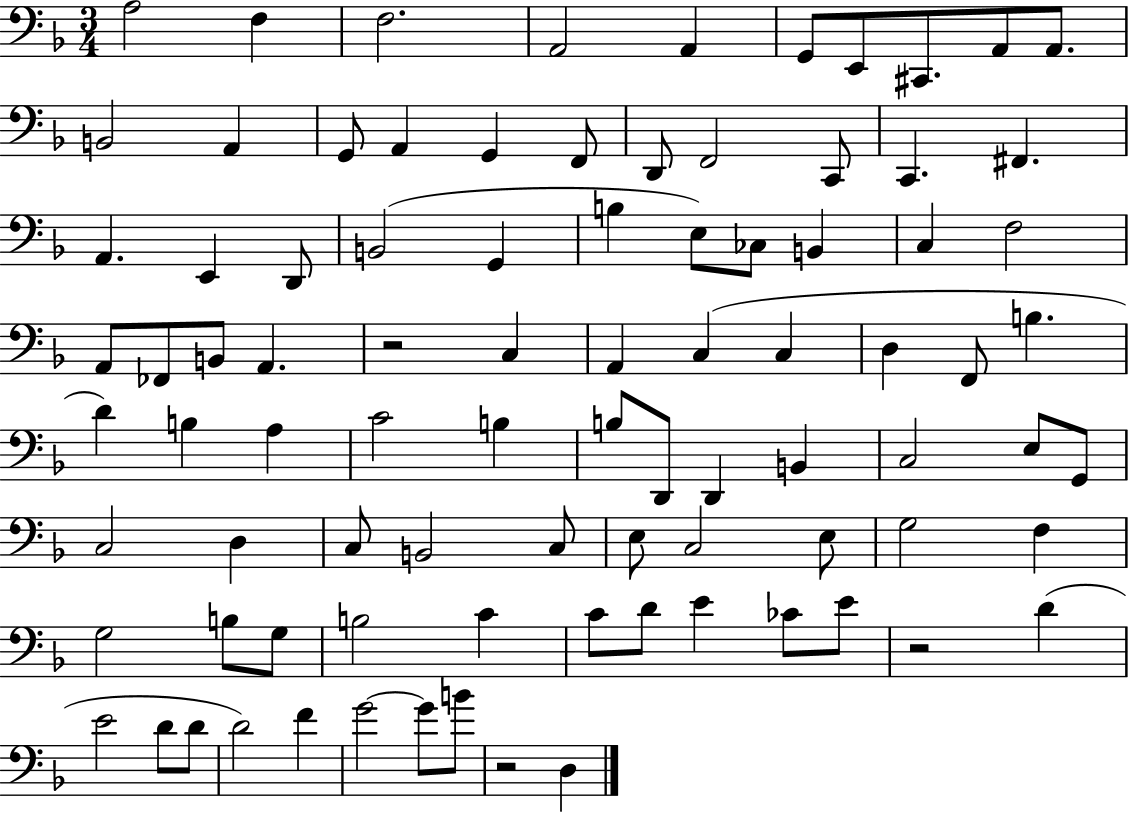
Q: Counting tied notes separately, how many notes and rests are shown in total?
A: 88